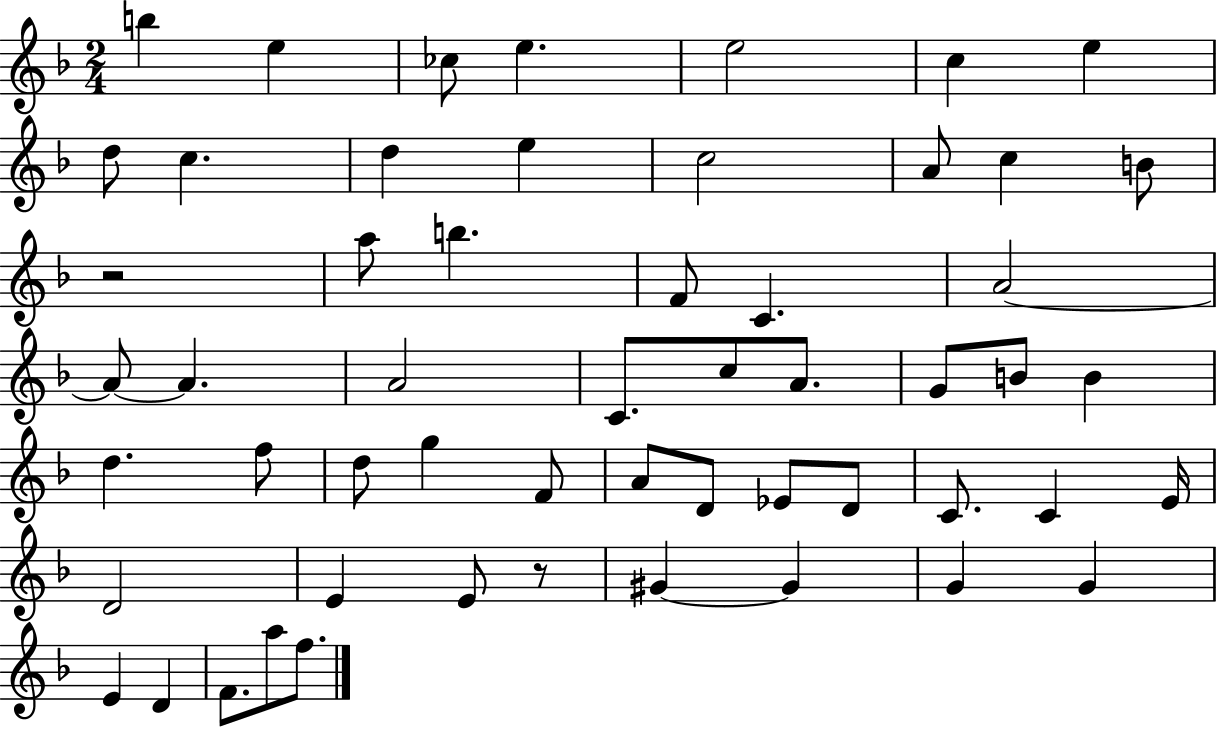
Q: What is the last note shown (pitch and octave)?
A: F5